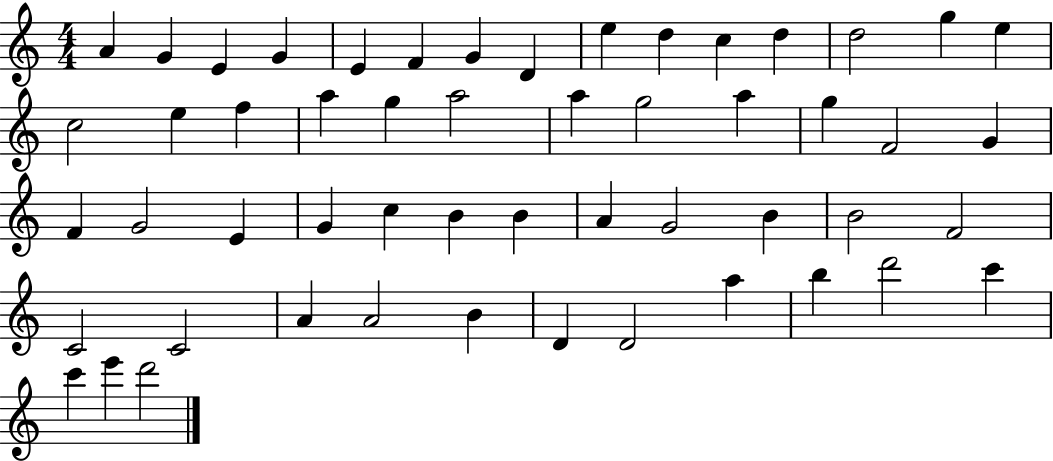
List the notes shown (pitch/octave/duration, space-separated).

A4/q G4/q E4/q G4/q E4/q F4/q G4/q D4/q E5/q D5/q C5/q D5/q D5/h G5/q E5/q C5/h E5/q F5/q A5/q G5/q A5/h A5/q G5/h A5/q G5/q F4/h G4/q F4/q G4/h E4/q G4/q C5/q B4/q B4/q A4/q G4/h B4/q B4/h F4/h C4/h C4/h A4/q A4/h B4/q D4/q D4/h A5/q B5/q D6/h C6/q C6/q E6/q D6/h